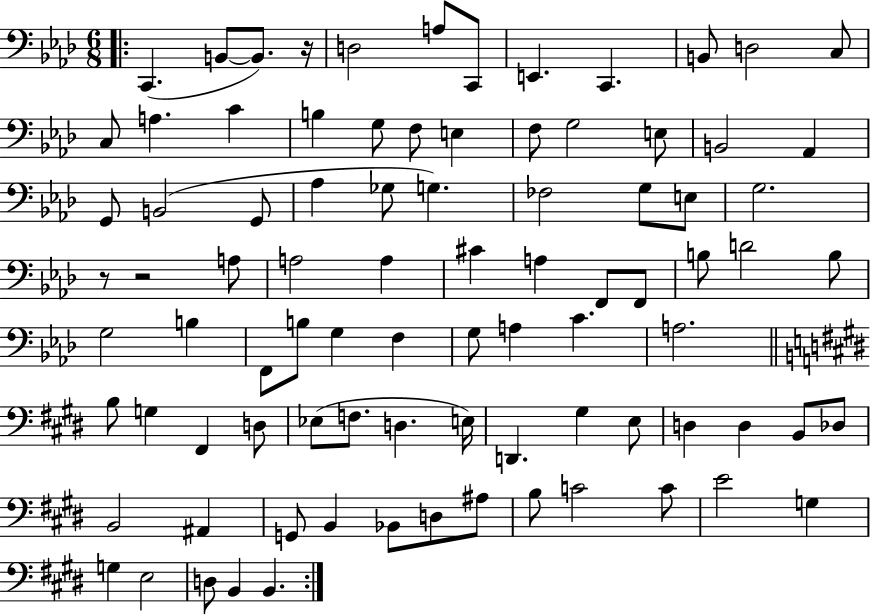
C2/q. B2/e B2/e. R/s D3/h A3/e C2/e E2/q. C2/q. B2/e D3/h C3/e C3/e A3/q. C4/q B3/q G3/e F3/e E3/q F3/e G3/h E3/e B2/h Ab2/q G2/e B2/h G2/e Ab3/q Gb3/e G3/q. Fb3/h G3/e E3/e G3/h. R/e R/h A3/e A3/h A3/q C#4/q A3/q F2/e F2/e B3/e D4/h B3/e G3/h B3/q F2/e B3/e G3/q F3/q G3/e A3/q C4/q. A3/h. B3/e G3/q F#2/q D3/e Eb3/e F3/e. D3/q. E3/s D2/q. G#3/q E3/e D3/q D3/q B2/e Db3/e B2/h A#2/q G2/e B2/q Bb2/e D3/e A#3/e B3/e C4/h C4/e E4/h G3/q G3/q E3/h D3/e B2/q B2/q.